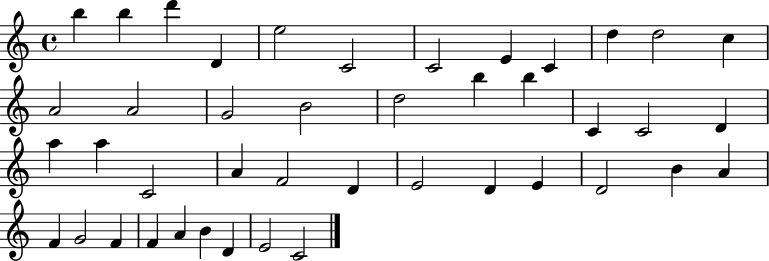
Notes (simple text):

B5/q B5/q D6/q D4/q E5/h C4/h C4/h E4/q C4/q D5/q D5/h C5/q A4/h A4/h G4/h B4/h D5/h B5/q B5/q C4/q C4/h D4/q A5/q A5/q C4/h A4/q F4/h D4/q E4/h D4/q E4/q D4/h B4/q A4/q F4/q G4/h F4/q F4/q A4/q B4/q D4/q E4/h C4/h